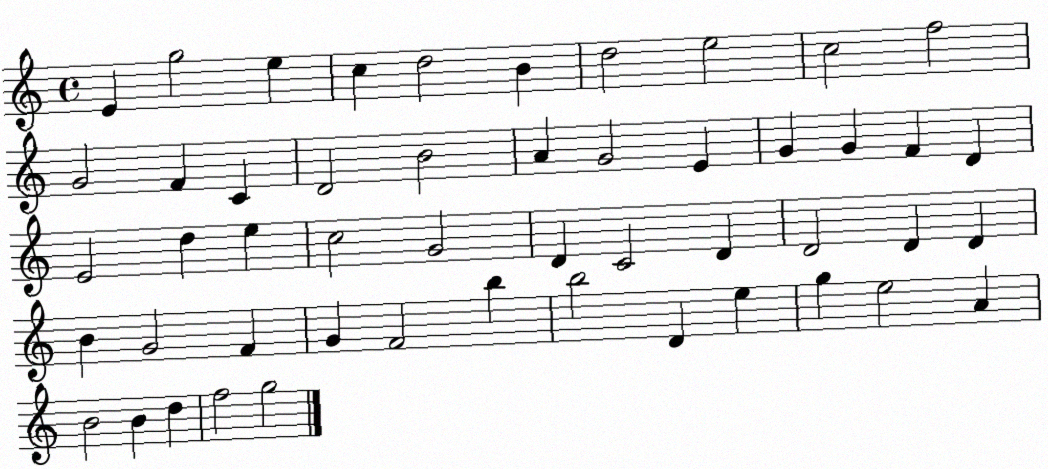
X:1
T:
M:C
L:1/8
K:C
E2 g4 e2 | c2 d4 B2 | d4 e4 | c4 f4 |
G4 F2 C2 | D4 B4 | A2 G4 E2 | G2 G2 F2 D2 |
E4 d2 e2 | c4 G4 | D2 C4 D2 | D4 D2 D2 |
B2 G4 F2 | G2 F4 b2 | b4 D2 e2 | g2 e4 A2 |
B4 B2 d2 | f4 g4 |]